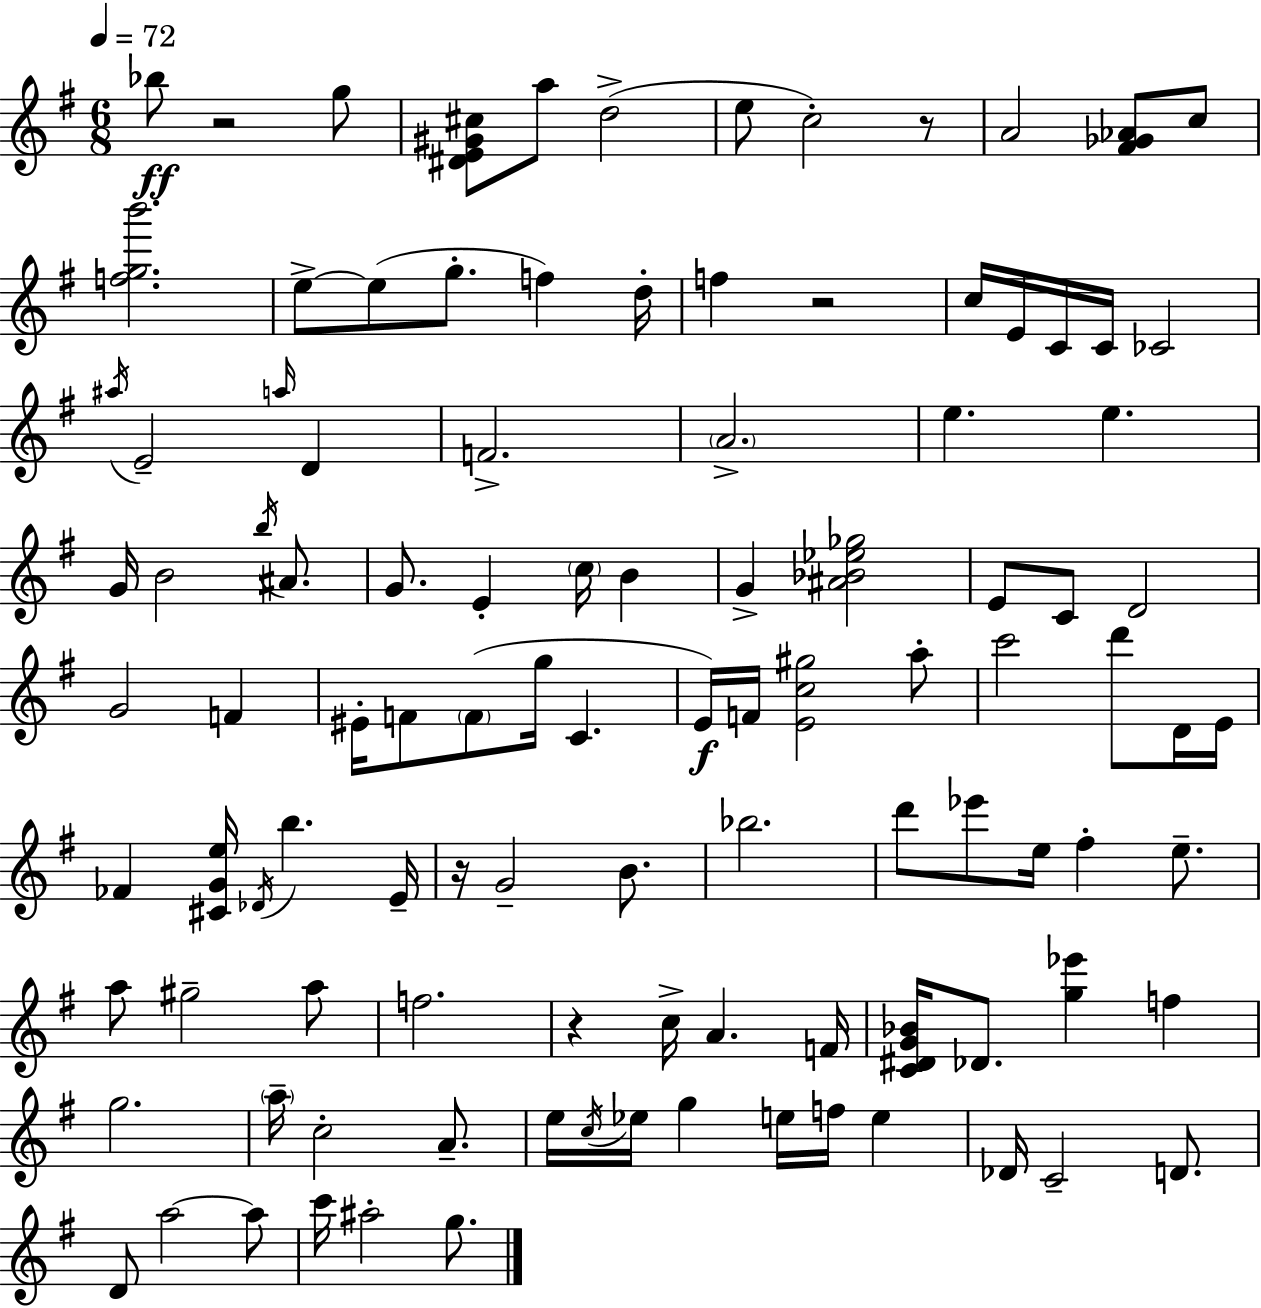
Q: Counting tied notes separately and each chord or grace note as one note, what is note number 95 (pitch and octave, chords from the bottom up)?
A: C4